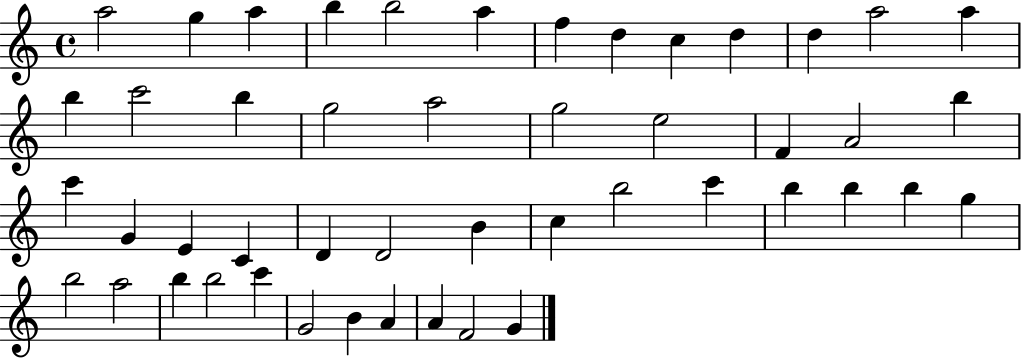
{
  \clef treble
  \time 4/4
  \defaultTimeSignature
  \key c \major
  a''2 g''4 a''4 | b''4 b''2 a''4 | f''4 d''4 c''4 d''4 | d''4 a''2 a''4 | \break b''4 c'''2 b''4 | g''2 a''2 | g''2 e''2 | f'4 a'2 b''4 | \break c'''4 g'4 e'4 c'4 | d'4 d'2 b'4 | c''4 b''2 c'''4 | b''4 b''4 b''4 g''4 | \break b''2 a''2 | b''4 b''2 c'''4 | g'2 b'4 a'4 | a'4 f'2 g'4 | \break \bar "|."
}